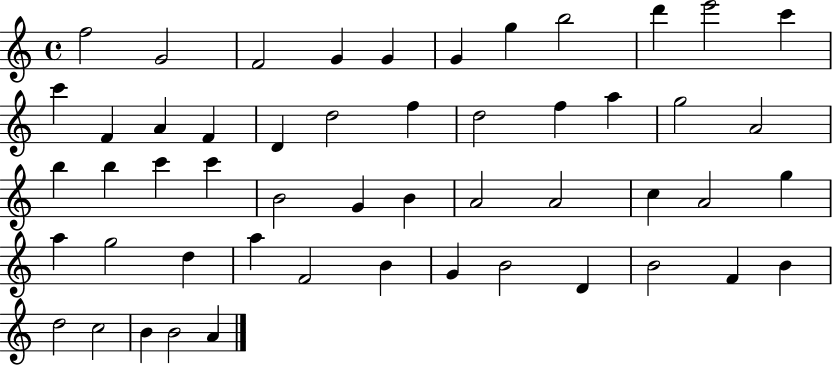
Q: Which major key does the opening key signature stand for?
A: C major